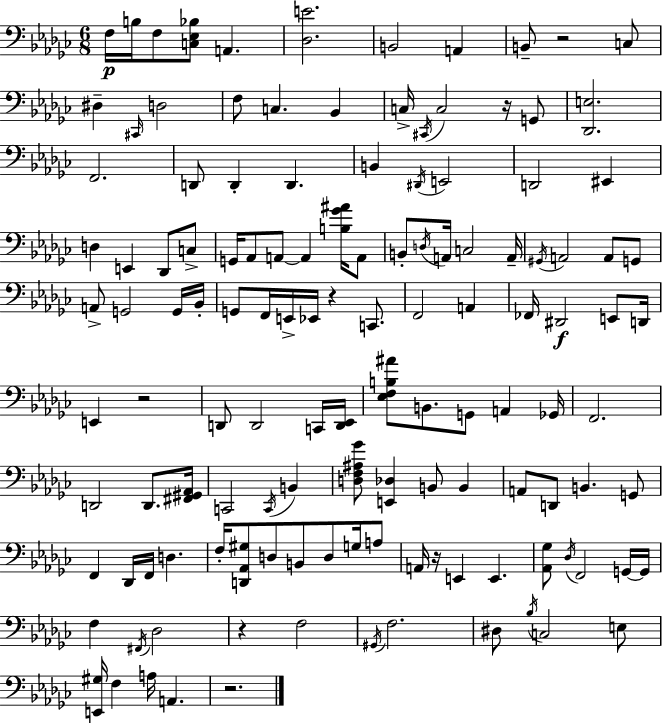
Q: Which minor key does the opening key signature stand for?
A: Eb minor